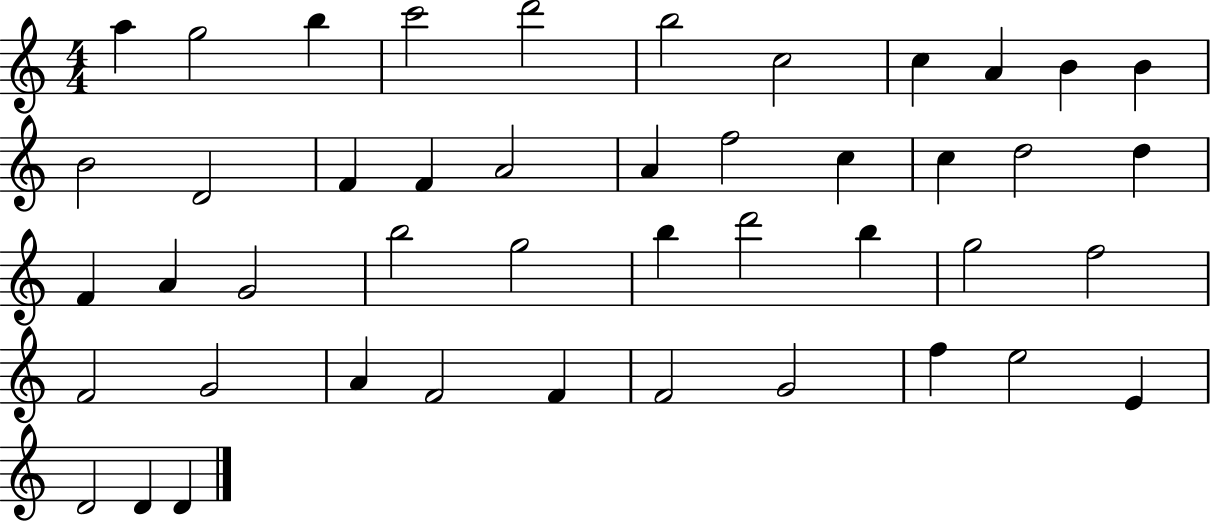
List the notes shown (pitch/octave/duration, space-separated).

A5/q G5/h B5/q C6/h D6/h B5/h C5/h C5/q A4/q B4/q B4/q B4/h D4/h F4/q F4/q A4/h A4/q F5/h C5/q C5/q D5/h D5/q F4/q A4/q G4/h B5/h G5/h B5/q D6/h B5/q G5/h F5/h F4/h G4/h A4/q F4/h F4/q F4/h G4/h F5/q E5/h E4/q D4/h D4/q D4/q